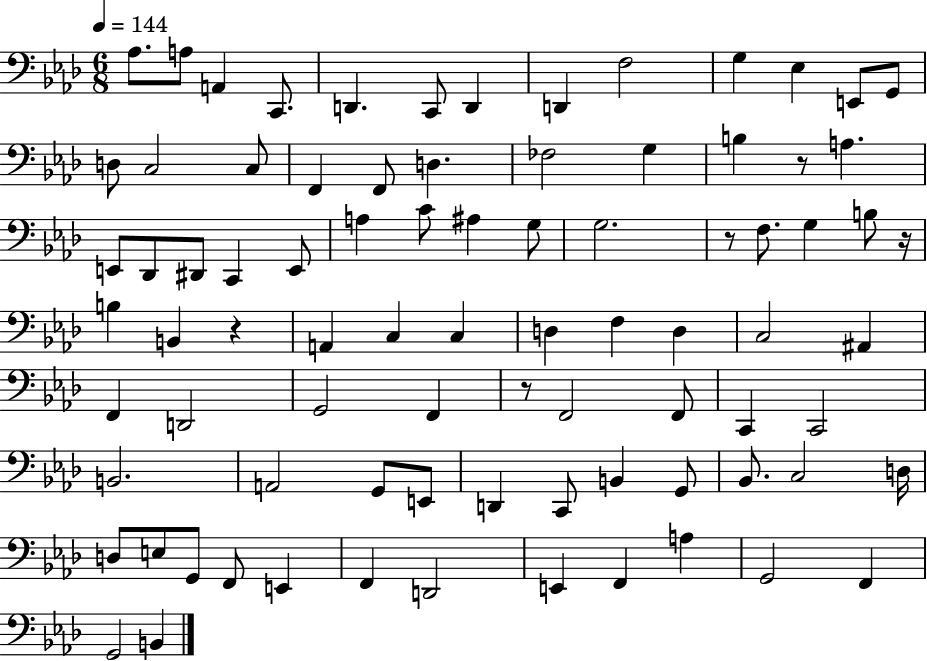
{
  \clef bass
  \numericTimeSignature
  \time 6/8
  \key aes \major
  \tempo 4 = 144
  aes8. a8 a,4 c,8. | d,4. c,8 d,4 | d,4 f2 | g4 ees4 e,8 g,8 | \break d8 c2 c8 | f,4 f,8 d4. | fes2 g4 | b4 r8 a4. | \break e,8 des,8 dis,8 c,4 e,8 | a4 c'8 ais4 g8 | g2. | r8 f8. g4 b8 r16 | \break b4 b,4 r4 | a,4 c4 c4 | d4 f4 d4 | c2 ais,4 | \break f,4 d,2 | g,2 f,4 | r8 f,2 f,8 | c,4 c,2 | \break b,2. | a,2 g,8 e,8 | d,4 c,8 b,4 g,8 | bes,8. c2 d16 | \break d8 e8 g,8 f,8 e,4 | f,4 d,2 | e,4 f,4 a4 | g,2 f,4 | \break g,2 b,4 | \bar "|."
}